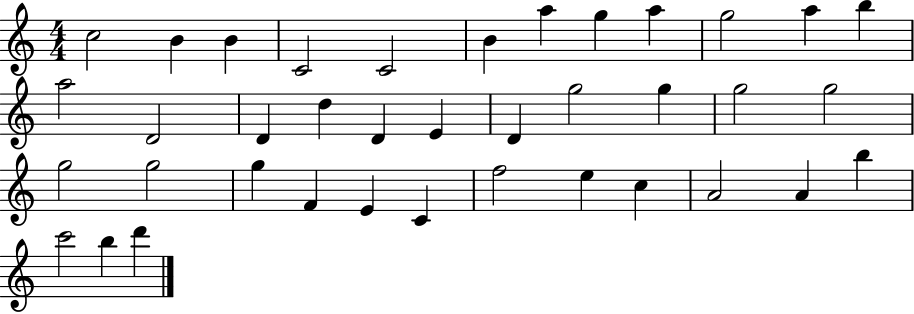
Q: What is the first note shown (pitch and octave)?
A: C5